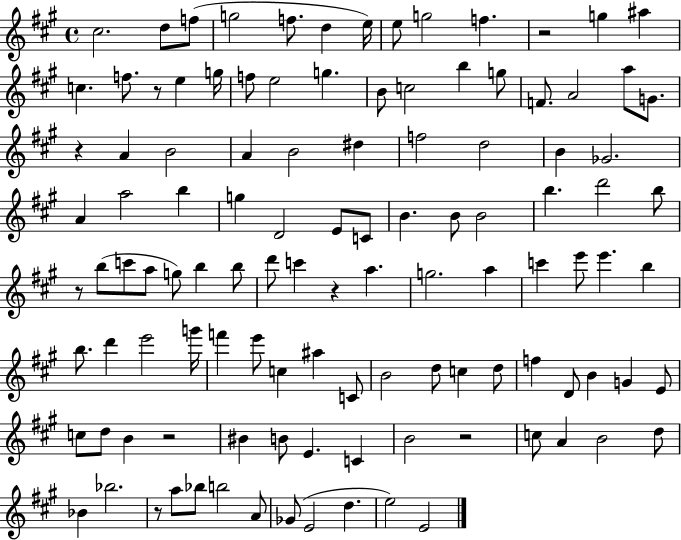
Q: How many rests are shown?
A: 8